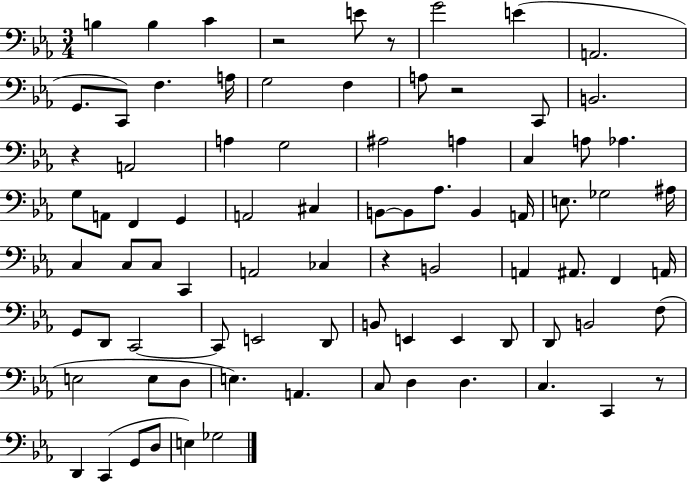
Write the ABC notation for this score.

X:1
T:
M:3/4
L:1/8
K:Eb clef=bass
=B,2 =B,2 C2 | z4 =E z | G4 (=E2 | =A,,6 |
G,,3/2 C,,) F,3 =A,/2 | G,4 F,2 | =A, z4 C,, | =B,,6 |
z2 =A,,4 | =A,2 G,4 | ^A,4 =A,2 | C,2 =A, _A,3 |
G, =A,, F,,2 G,,2 | =A,,4 ^C,2 | =B,,- =B,, A,3/2 =B,,2 =A,,/2 | =E,3/2 _G,4 ^A,/2 |
C,2 C, C, C,,2 | =A,,4 _C,2 | z2 =B,,4 | =A,,2 ^A,,3/2 F,,2 =A,,/2 |
G,, D,, C,,4- | C,, =E,,4 D,, | =B,, =E,,2 =E,,2 D,, | D,, =B,,4 (F, |
=E,4 =E, D, | =E,3) =A,,3 | C, D,2 D,3 | C,3 C,,2 z |
D,,2 (C,,2 G,, D, | =E,2) _G,4 |]